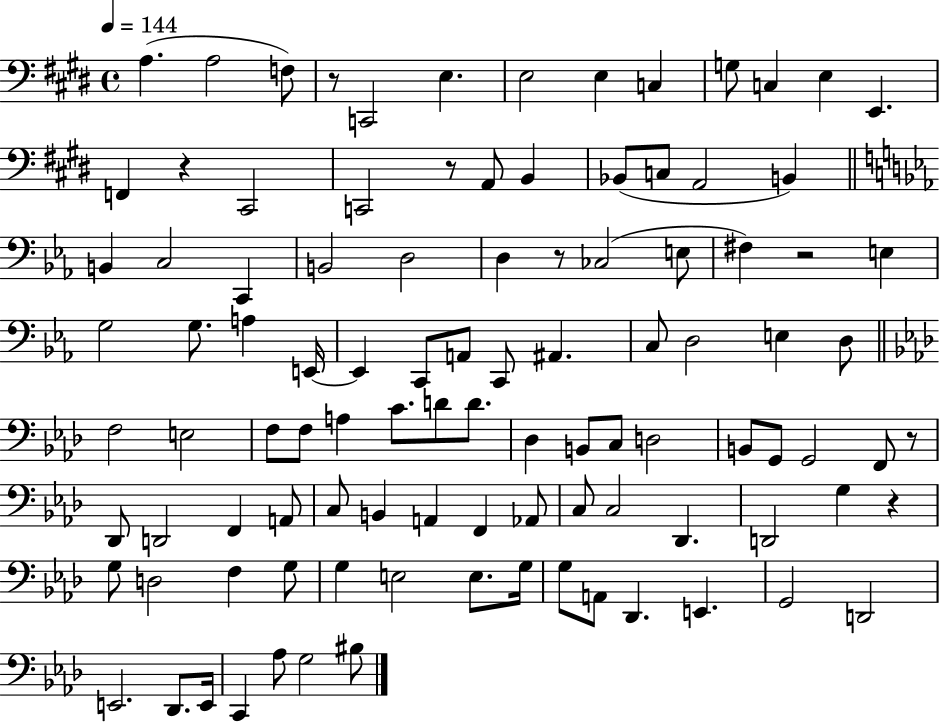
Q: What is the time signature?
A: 4/4